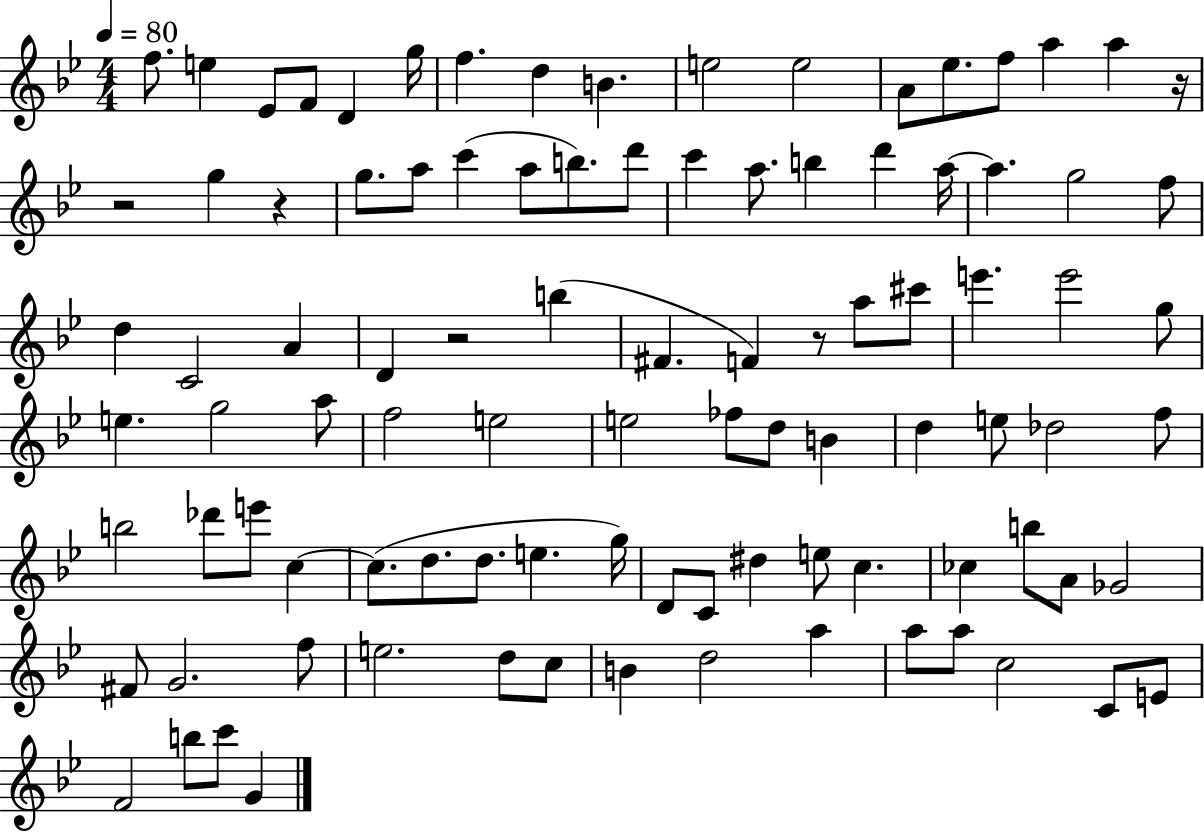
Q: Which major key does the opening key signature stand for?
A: Bb major